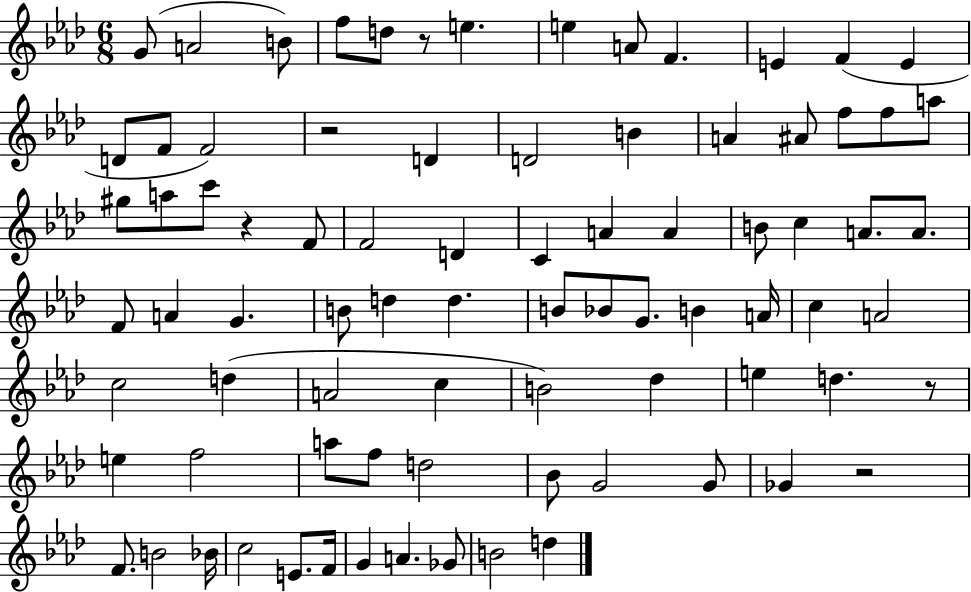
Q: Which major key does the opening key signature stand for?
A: Ab major